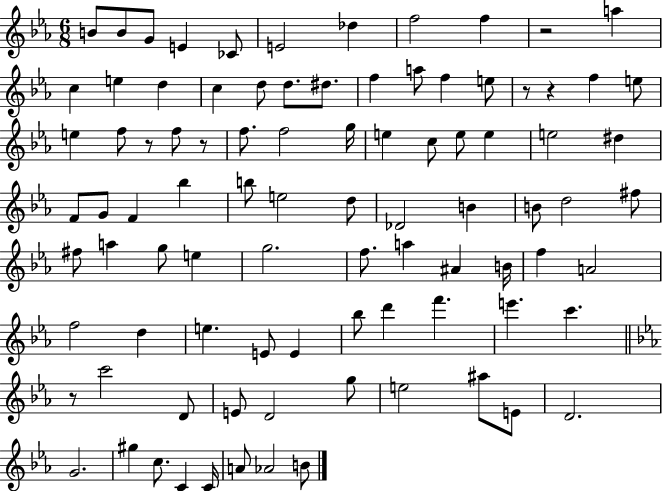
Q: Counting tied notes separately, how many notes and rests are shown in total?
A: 91